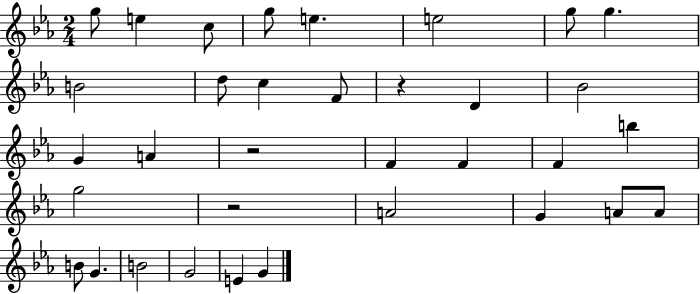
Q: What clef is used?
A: treble